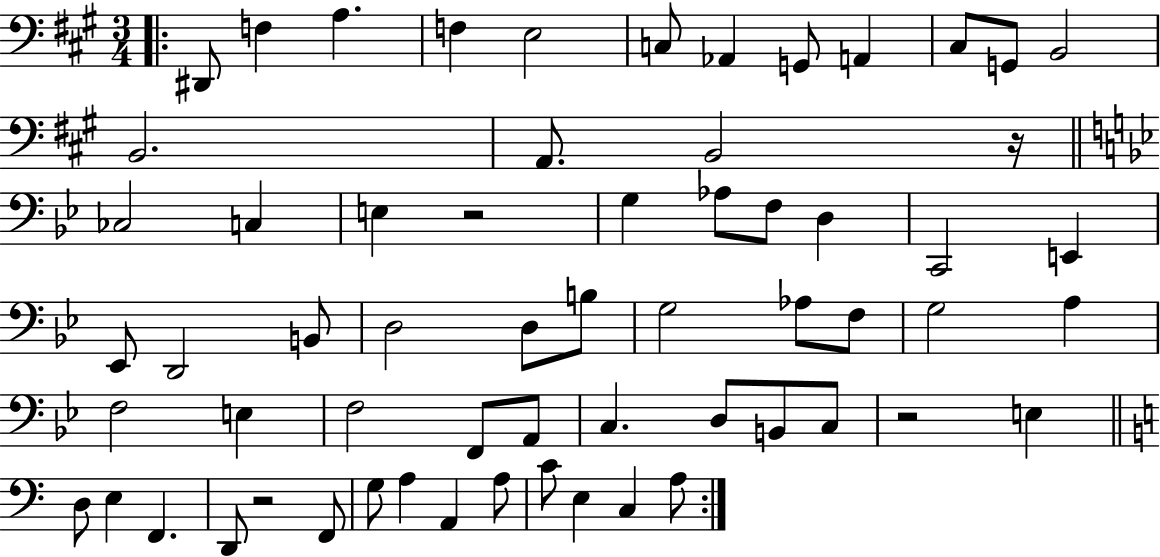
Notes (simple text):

D#2/e F3/q A3/q. F3/q E3/h C3/e Ab2/q G2/e A2/q C#3/e G2/e B2/h B2/h. A2/e. B2/h R/s Cb3/h C3/q E3/q R/h G3/q Ab3/e F3/e D3/q C2/h E2/q Eb2/e D2/h B2/e D3/h D3/e B3/e G3/h Ab3/e F3/e G3/h A3/q F3/h E3/q F3/h F2/e A2/e C3/q. D3/e B2/e C3/e R/h E3/q D3/e E3/q F2/q. D2/e R/h F2/e G3/e A3/q A2/q A3/e C4/e E3/q C3/q A3/e